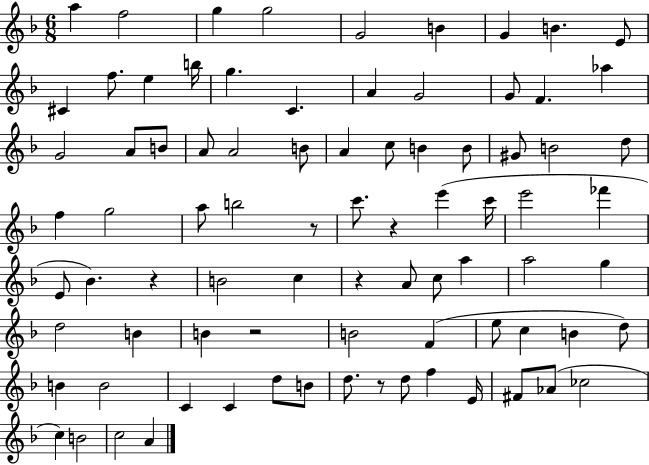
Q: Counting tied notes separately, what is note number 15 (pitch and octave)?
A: C4